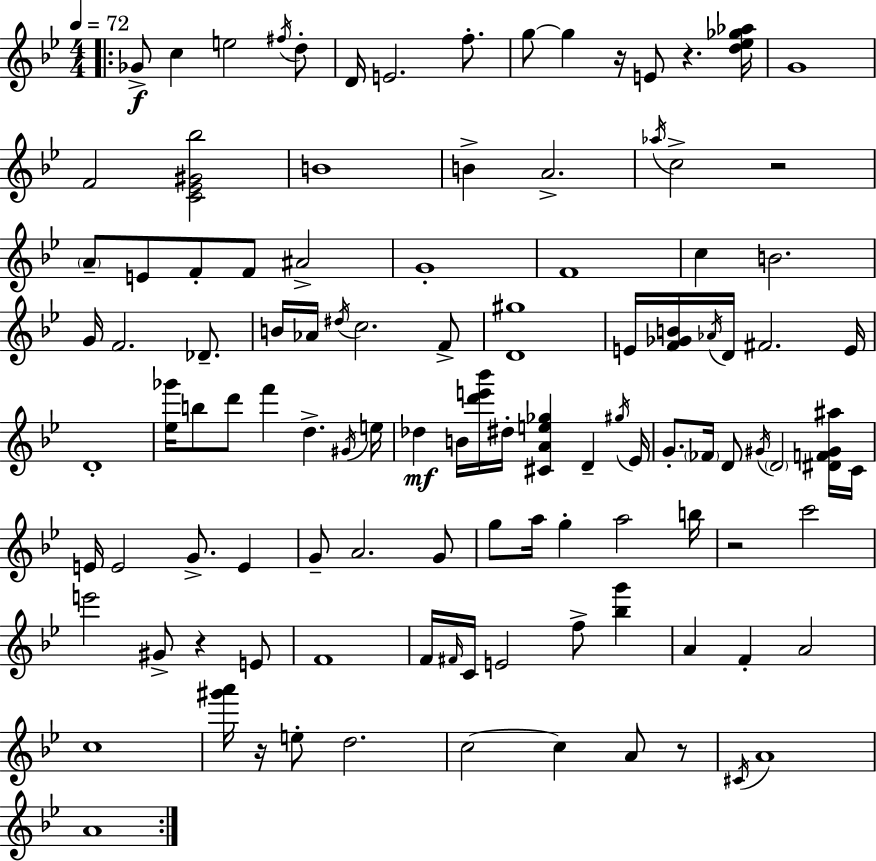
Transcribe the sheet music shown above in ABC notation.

X:1
T:
M:4/4
L:1/8
Q:1/4=72
K:Bb
|: !f!!accent!_G c2 =e4 {/^f/2} .d | D/2 =E6 .f3/2 | g- g2 z/2 =E z3 [d_e_g_a]/2 | G8 |
F4 [CE^Gb]4 | =B8 | !accent!=B2 !accent!A6 | {/_a/2} !accent!c4 z4 |
!tenuto!A =E .F F !accent!^A4 | .G8 | F8 | c2 =B6 |
G/2 F6 !tenuto!_D3/2 | =B/2 _A/2 {/^d/2} c6 !accent!F | [D^g]8 | =E/2 [F_G=B]/2 {/_A/2} D/2 ^F6 =E/2 |
.D8 | [e_g']/2 =b d' f'2 !accent!d3 {/^G/2} =e/2 | !mf!_d2 =B/2 [=d'=e'_b']/2 .^d/2 [^CA=e_g]2 !tenuto!=D2 {/^g/2} _E/2 | .G3/2 _F/2 D {/^G/2} D4 [^D=F^G^a]/2 C/2 |
=E/2 =E4 !accent!G3/2 =E2 | !tenuto!G A6 G | g a/2 .g2 a4 =b/2 | z4 c'4 |
=e'4 !accent!^G z2 =E | F8 | F/2 {^F/2} C/2 =E4 !accent!=f [bg']2 | A2 .F2 A4 |
c8 | [^g'a']/2 z/2 .=e d6 | c4- c2 A z | {/^C/2} A8 |
A8 :|